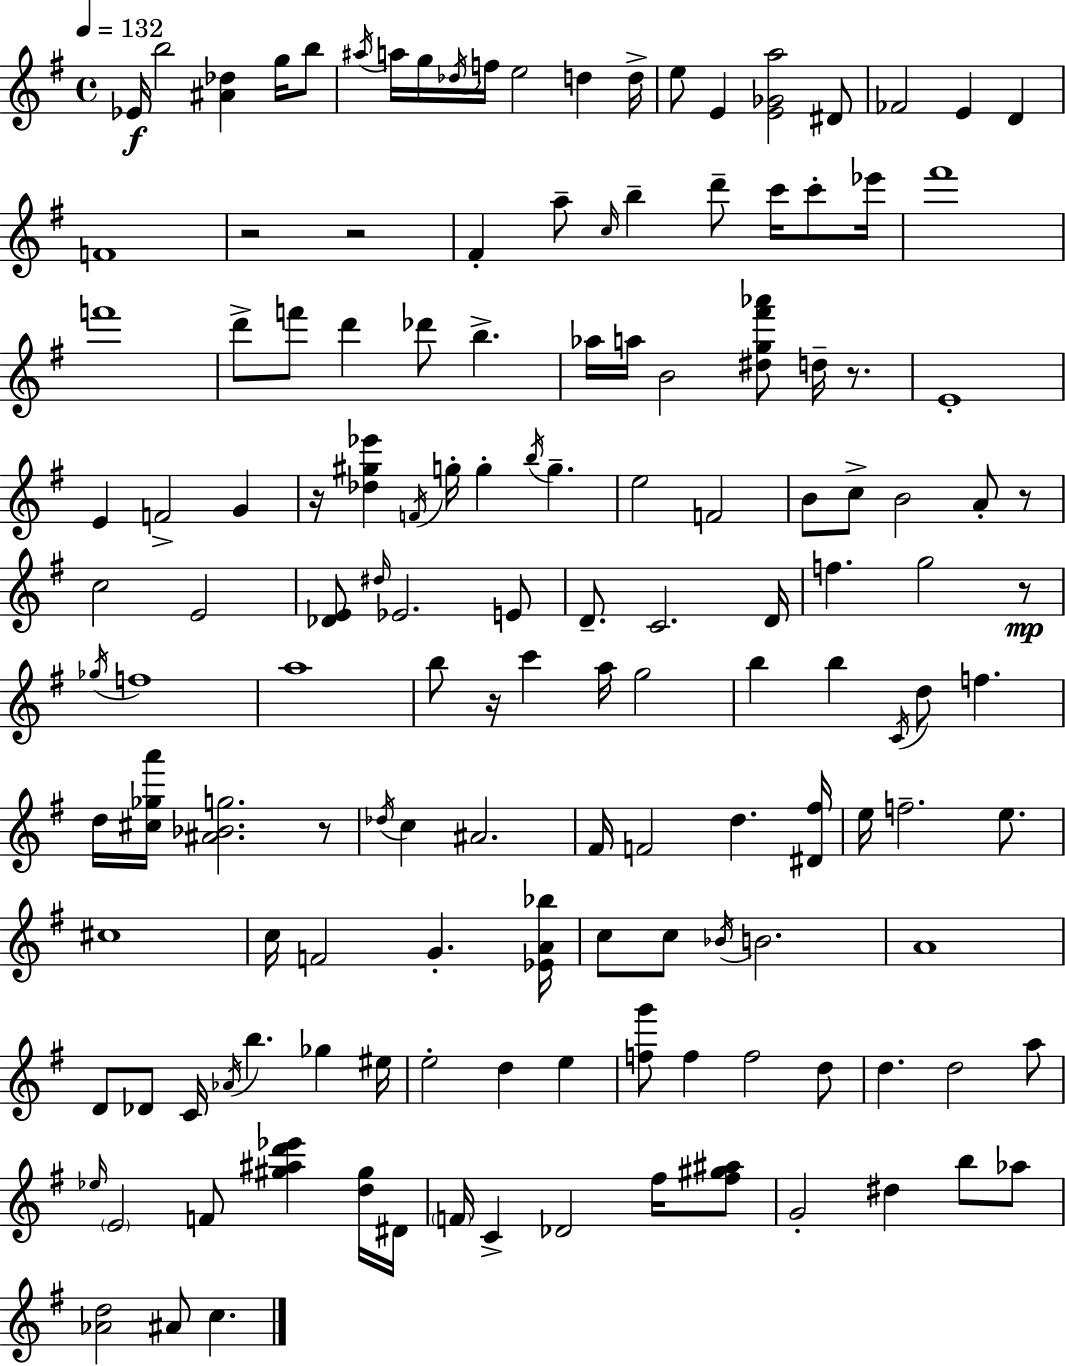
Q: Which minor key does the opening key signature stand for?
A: E minor